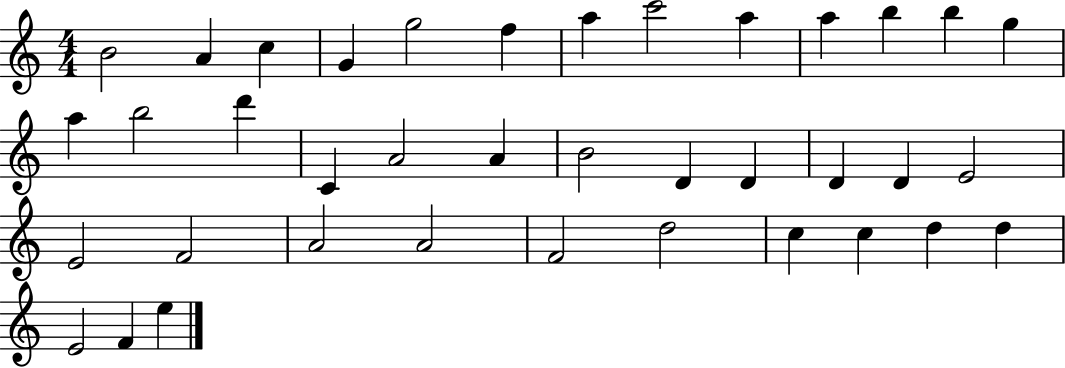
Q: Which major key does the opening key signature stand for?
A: C major